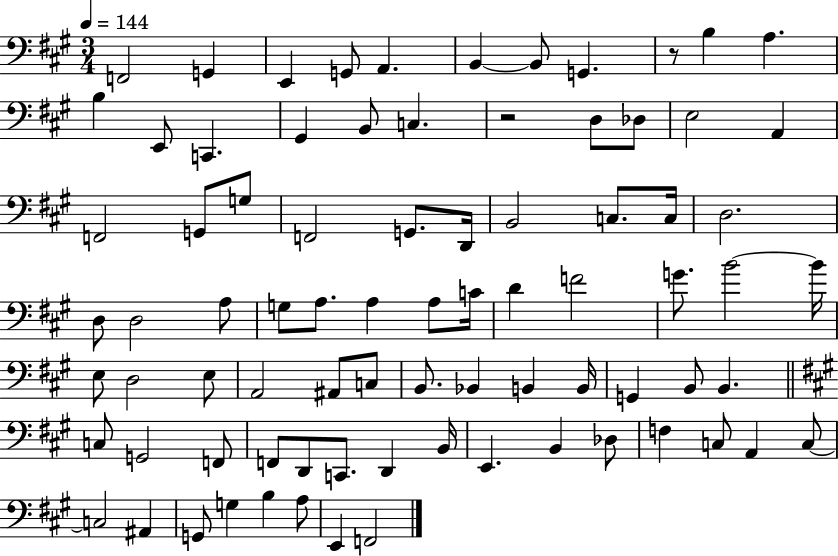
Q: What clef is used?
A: bass